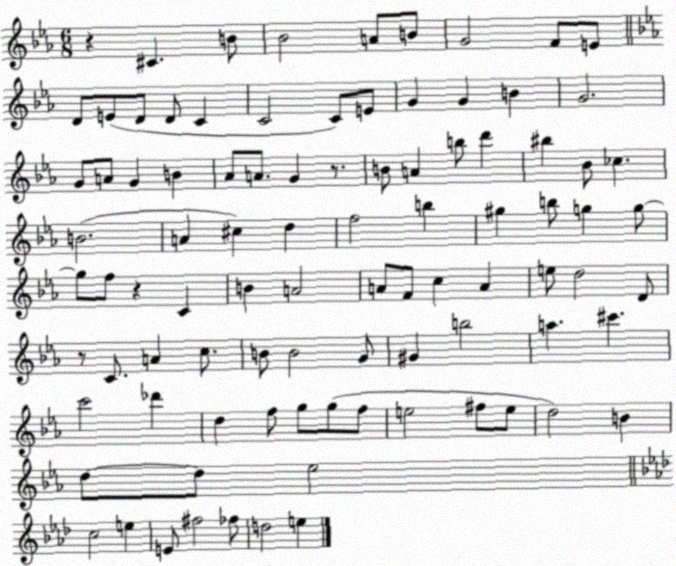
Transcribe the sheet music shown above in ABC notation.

X:1
T:
M:6/8
L:1/8
K:Eb
z2 ^C3 =B | B4 =A =B | G4 F =E ||
K:Cm
D (=E D D C2 | C4 C) =E | G2 G2 =B2 | G6 |
G =A G2 =B2 | A =A3/2 G2 z3/2 | =B =A2 =b d'2 | ^b2 _B _c3 |
(=B6 | =A2 ^c2) d2 | f4 =b2 | ^g2 =b =g2 =g- |
g f z2 C2 | =B2 =A4 | =A F c2 =A2 | =e d4 D |
z C3/2 =A2 c3/2 | =B =B4 G | ^G2 =b4 | =a3 ^c'3 |
c'4 _d'2 | d2 f g (g f | =e4 ^f =e | d4) =B2 |
d- d e4 ||
K:Fm
c4 =e2 | =E ^f4 _f | =d4 =e2 |]